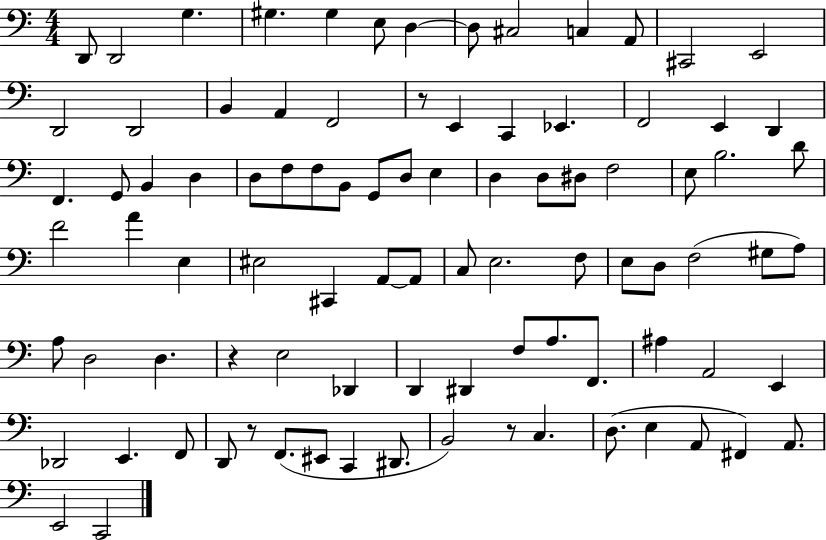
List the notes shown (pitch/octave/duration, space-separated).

D2/e D2/h G3/q. G#3/q. G#3/q E3/e D3/q D3/e C#3/h C3/q A2/e C#2/h E2/h D2/h D2/h B2/q A2/q F2/h R/e E2/q C2/q Eb2/q. F2/h E2/q D2/q F2/q. G2/e B2/q D3/q D3/e F3/e F3/e B2/e G2/e D3/e E3/q D3/q D3/e D#3/e F3/h E3/e B3/h. D4/e F4/h A4/q E3/q E#3/h C#2/q A2/e A2/e C3/e E3/h. F3/e E3/e D3/e F3/h G#3/e A3/e A3/e D3/h D3/q. R/q E3/h Db2/q D2/q D#2/q F3/e A3/e. F2/e. A#3/q A2/h E2/q Db2/h E2/q. F2/e D2/e R/e F2/e. E#2/e C2/q D#2/e. B2/h R/e C3/q. D3/e. E3/q A2/e F#2/q A2/e. E2/h C2/h